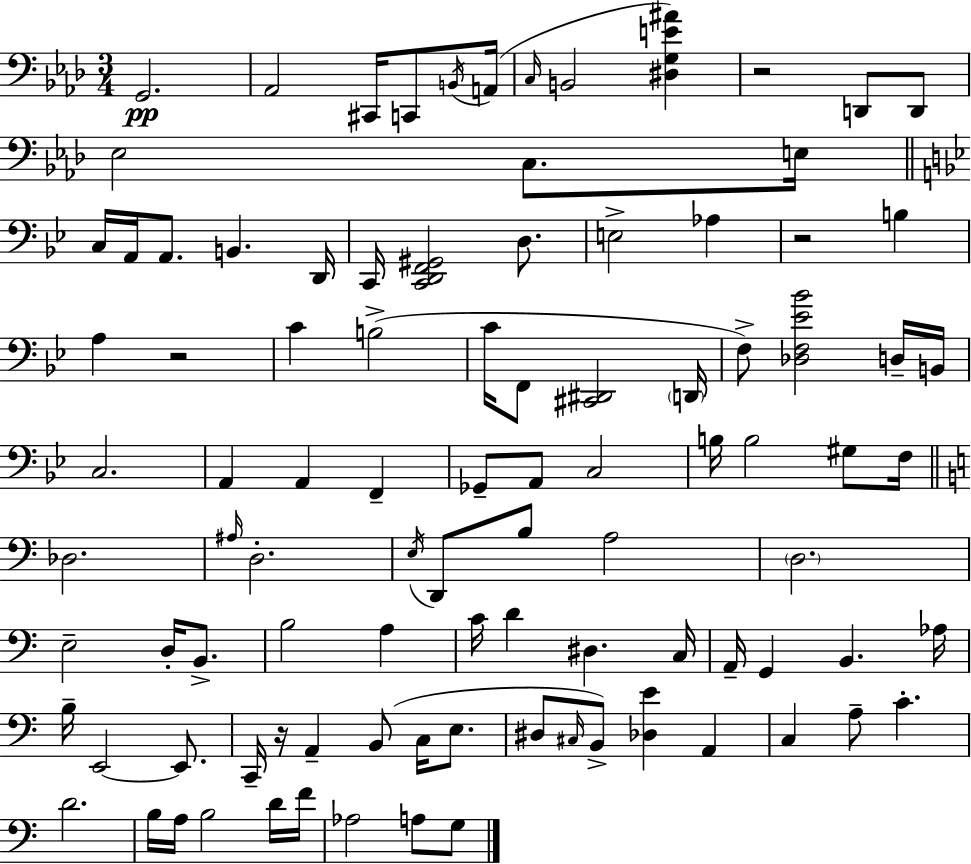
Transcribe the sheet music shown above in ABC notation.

X:1
T:
M:3/4
L:1/8
K:Ab clef=bass
!pp!G,,6 | A,,4 ^C,,/2 =C,, {/=B,,/2} (=A,,/2 | {C,/2} =B,,4 [^D,G,=E^A]2) | z4 =D,, =D,, |
E,4 C,3/2 =E,/2 ||
K:Bb clef=bass
C,/2 A,,/2 A,,3/2 =B,,3 D,,/2 | C,,/2 [C,,D,,F,,^G,,]4 D,3/2 | !accent!=E,4 _A,2 | z4 =B,2 |
A,2 z4 | C2 (!accent!=B,4 | C/2 F,, [^C,,^D,,]4 =D,,/2 | !accent!F,) [_D,F,EB]4 !tenuto!=D,/2 =B,,/2 |
C,6 | A,,2 A,,2 !tenuto!F,,2 | !tenuto!_G,, A,, C,4 | =B,/2 =B,4 ^G, F,/2 ||
K:C clef=bass
_D,6 | {^A,/2} .D,6 | {/E,/2} D,, B, A,4 | D,6 |
!tenuto!E,4 .D,/2 !accent!B,,3/2 | B,4 A,2 | C/2 D2 ^D,3 C,/2 | !tenuto!A,,/2 G,,2 B,,3 _A,/2 |
!tenuto!B,/2 E,,4- E,,3/2 | !tenuto!C,,/2 z/2 !tenuto!A,,2 (B,, C,/2 E,3/2 | ^D, {^C,/2} !accent!B,,) [_D,E]2 A,,2 | C,2 !tenuto!A, .C3 |
D6 | B,/2 A,/2 B,4 D/2 F/2 | _A,4 =A, G, |]